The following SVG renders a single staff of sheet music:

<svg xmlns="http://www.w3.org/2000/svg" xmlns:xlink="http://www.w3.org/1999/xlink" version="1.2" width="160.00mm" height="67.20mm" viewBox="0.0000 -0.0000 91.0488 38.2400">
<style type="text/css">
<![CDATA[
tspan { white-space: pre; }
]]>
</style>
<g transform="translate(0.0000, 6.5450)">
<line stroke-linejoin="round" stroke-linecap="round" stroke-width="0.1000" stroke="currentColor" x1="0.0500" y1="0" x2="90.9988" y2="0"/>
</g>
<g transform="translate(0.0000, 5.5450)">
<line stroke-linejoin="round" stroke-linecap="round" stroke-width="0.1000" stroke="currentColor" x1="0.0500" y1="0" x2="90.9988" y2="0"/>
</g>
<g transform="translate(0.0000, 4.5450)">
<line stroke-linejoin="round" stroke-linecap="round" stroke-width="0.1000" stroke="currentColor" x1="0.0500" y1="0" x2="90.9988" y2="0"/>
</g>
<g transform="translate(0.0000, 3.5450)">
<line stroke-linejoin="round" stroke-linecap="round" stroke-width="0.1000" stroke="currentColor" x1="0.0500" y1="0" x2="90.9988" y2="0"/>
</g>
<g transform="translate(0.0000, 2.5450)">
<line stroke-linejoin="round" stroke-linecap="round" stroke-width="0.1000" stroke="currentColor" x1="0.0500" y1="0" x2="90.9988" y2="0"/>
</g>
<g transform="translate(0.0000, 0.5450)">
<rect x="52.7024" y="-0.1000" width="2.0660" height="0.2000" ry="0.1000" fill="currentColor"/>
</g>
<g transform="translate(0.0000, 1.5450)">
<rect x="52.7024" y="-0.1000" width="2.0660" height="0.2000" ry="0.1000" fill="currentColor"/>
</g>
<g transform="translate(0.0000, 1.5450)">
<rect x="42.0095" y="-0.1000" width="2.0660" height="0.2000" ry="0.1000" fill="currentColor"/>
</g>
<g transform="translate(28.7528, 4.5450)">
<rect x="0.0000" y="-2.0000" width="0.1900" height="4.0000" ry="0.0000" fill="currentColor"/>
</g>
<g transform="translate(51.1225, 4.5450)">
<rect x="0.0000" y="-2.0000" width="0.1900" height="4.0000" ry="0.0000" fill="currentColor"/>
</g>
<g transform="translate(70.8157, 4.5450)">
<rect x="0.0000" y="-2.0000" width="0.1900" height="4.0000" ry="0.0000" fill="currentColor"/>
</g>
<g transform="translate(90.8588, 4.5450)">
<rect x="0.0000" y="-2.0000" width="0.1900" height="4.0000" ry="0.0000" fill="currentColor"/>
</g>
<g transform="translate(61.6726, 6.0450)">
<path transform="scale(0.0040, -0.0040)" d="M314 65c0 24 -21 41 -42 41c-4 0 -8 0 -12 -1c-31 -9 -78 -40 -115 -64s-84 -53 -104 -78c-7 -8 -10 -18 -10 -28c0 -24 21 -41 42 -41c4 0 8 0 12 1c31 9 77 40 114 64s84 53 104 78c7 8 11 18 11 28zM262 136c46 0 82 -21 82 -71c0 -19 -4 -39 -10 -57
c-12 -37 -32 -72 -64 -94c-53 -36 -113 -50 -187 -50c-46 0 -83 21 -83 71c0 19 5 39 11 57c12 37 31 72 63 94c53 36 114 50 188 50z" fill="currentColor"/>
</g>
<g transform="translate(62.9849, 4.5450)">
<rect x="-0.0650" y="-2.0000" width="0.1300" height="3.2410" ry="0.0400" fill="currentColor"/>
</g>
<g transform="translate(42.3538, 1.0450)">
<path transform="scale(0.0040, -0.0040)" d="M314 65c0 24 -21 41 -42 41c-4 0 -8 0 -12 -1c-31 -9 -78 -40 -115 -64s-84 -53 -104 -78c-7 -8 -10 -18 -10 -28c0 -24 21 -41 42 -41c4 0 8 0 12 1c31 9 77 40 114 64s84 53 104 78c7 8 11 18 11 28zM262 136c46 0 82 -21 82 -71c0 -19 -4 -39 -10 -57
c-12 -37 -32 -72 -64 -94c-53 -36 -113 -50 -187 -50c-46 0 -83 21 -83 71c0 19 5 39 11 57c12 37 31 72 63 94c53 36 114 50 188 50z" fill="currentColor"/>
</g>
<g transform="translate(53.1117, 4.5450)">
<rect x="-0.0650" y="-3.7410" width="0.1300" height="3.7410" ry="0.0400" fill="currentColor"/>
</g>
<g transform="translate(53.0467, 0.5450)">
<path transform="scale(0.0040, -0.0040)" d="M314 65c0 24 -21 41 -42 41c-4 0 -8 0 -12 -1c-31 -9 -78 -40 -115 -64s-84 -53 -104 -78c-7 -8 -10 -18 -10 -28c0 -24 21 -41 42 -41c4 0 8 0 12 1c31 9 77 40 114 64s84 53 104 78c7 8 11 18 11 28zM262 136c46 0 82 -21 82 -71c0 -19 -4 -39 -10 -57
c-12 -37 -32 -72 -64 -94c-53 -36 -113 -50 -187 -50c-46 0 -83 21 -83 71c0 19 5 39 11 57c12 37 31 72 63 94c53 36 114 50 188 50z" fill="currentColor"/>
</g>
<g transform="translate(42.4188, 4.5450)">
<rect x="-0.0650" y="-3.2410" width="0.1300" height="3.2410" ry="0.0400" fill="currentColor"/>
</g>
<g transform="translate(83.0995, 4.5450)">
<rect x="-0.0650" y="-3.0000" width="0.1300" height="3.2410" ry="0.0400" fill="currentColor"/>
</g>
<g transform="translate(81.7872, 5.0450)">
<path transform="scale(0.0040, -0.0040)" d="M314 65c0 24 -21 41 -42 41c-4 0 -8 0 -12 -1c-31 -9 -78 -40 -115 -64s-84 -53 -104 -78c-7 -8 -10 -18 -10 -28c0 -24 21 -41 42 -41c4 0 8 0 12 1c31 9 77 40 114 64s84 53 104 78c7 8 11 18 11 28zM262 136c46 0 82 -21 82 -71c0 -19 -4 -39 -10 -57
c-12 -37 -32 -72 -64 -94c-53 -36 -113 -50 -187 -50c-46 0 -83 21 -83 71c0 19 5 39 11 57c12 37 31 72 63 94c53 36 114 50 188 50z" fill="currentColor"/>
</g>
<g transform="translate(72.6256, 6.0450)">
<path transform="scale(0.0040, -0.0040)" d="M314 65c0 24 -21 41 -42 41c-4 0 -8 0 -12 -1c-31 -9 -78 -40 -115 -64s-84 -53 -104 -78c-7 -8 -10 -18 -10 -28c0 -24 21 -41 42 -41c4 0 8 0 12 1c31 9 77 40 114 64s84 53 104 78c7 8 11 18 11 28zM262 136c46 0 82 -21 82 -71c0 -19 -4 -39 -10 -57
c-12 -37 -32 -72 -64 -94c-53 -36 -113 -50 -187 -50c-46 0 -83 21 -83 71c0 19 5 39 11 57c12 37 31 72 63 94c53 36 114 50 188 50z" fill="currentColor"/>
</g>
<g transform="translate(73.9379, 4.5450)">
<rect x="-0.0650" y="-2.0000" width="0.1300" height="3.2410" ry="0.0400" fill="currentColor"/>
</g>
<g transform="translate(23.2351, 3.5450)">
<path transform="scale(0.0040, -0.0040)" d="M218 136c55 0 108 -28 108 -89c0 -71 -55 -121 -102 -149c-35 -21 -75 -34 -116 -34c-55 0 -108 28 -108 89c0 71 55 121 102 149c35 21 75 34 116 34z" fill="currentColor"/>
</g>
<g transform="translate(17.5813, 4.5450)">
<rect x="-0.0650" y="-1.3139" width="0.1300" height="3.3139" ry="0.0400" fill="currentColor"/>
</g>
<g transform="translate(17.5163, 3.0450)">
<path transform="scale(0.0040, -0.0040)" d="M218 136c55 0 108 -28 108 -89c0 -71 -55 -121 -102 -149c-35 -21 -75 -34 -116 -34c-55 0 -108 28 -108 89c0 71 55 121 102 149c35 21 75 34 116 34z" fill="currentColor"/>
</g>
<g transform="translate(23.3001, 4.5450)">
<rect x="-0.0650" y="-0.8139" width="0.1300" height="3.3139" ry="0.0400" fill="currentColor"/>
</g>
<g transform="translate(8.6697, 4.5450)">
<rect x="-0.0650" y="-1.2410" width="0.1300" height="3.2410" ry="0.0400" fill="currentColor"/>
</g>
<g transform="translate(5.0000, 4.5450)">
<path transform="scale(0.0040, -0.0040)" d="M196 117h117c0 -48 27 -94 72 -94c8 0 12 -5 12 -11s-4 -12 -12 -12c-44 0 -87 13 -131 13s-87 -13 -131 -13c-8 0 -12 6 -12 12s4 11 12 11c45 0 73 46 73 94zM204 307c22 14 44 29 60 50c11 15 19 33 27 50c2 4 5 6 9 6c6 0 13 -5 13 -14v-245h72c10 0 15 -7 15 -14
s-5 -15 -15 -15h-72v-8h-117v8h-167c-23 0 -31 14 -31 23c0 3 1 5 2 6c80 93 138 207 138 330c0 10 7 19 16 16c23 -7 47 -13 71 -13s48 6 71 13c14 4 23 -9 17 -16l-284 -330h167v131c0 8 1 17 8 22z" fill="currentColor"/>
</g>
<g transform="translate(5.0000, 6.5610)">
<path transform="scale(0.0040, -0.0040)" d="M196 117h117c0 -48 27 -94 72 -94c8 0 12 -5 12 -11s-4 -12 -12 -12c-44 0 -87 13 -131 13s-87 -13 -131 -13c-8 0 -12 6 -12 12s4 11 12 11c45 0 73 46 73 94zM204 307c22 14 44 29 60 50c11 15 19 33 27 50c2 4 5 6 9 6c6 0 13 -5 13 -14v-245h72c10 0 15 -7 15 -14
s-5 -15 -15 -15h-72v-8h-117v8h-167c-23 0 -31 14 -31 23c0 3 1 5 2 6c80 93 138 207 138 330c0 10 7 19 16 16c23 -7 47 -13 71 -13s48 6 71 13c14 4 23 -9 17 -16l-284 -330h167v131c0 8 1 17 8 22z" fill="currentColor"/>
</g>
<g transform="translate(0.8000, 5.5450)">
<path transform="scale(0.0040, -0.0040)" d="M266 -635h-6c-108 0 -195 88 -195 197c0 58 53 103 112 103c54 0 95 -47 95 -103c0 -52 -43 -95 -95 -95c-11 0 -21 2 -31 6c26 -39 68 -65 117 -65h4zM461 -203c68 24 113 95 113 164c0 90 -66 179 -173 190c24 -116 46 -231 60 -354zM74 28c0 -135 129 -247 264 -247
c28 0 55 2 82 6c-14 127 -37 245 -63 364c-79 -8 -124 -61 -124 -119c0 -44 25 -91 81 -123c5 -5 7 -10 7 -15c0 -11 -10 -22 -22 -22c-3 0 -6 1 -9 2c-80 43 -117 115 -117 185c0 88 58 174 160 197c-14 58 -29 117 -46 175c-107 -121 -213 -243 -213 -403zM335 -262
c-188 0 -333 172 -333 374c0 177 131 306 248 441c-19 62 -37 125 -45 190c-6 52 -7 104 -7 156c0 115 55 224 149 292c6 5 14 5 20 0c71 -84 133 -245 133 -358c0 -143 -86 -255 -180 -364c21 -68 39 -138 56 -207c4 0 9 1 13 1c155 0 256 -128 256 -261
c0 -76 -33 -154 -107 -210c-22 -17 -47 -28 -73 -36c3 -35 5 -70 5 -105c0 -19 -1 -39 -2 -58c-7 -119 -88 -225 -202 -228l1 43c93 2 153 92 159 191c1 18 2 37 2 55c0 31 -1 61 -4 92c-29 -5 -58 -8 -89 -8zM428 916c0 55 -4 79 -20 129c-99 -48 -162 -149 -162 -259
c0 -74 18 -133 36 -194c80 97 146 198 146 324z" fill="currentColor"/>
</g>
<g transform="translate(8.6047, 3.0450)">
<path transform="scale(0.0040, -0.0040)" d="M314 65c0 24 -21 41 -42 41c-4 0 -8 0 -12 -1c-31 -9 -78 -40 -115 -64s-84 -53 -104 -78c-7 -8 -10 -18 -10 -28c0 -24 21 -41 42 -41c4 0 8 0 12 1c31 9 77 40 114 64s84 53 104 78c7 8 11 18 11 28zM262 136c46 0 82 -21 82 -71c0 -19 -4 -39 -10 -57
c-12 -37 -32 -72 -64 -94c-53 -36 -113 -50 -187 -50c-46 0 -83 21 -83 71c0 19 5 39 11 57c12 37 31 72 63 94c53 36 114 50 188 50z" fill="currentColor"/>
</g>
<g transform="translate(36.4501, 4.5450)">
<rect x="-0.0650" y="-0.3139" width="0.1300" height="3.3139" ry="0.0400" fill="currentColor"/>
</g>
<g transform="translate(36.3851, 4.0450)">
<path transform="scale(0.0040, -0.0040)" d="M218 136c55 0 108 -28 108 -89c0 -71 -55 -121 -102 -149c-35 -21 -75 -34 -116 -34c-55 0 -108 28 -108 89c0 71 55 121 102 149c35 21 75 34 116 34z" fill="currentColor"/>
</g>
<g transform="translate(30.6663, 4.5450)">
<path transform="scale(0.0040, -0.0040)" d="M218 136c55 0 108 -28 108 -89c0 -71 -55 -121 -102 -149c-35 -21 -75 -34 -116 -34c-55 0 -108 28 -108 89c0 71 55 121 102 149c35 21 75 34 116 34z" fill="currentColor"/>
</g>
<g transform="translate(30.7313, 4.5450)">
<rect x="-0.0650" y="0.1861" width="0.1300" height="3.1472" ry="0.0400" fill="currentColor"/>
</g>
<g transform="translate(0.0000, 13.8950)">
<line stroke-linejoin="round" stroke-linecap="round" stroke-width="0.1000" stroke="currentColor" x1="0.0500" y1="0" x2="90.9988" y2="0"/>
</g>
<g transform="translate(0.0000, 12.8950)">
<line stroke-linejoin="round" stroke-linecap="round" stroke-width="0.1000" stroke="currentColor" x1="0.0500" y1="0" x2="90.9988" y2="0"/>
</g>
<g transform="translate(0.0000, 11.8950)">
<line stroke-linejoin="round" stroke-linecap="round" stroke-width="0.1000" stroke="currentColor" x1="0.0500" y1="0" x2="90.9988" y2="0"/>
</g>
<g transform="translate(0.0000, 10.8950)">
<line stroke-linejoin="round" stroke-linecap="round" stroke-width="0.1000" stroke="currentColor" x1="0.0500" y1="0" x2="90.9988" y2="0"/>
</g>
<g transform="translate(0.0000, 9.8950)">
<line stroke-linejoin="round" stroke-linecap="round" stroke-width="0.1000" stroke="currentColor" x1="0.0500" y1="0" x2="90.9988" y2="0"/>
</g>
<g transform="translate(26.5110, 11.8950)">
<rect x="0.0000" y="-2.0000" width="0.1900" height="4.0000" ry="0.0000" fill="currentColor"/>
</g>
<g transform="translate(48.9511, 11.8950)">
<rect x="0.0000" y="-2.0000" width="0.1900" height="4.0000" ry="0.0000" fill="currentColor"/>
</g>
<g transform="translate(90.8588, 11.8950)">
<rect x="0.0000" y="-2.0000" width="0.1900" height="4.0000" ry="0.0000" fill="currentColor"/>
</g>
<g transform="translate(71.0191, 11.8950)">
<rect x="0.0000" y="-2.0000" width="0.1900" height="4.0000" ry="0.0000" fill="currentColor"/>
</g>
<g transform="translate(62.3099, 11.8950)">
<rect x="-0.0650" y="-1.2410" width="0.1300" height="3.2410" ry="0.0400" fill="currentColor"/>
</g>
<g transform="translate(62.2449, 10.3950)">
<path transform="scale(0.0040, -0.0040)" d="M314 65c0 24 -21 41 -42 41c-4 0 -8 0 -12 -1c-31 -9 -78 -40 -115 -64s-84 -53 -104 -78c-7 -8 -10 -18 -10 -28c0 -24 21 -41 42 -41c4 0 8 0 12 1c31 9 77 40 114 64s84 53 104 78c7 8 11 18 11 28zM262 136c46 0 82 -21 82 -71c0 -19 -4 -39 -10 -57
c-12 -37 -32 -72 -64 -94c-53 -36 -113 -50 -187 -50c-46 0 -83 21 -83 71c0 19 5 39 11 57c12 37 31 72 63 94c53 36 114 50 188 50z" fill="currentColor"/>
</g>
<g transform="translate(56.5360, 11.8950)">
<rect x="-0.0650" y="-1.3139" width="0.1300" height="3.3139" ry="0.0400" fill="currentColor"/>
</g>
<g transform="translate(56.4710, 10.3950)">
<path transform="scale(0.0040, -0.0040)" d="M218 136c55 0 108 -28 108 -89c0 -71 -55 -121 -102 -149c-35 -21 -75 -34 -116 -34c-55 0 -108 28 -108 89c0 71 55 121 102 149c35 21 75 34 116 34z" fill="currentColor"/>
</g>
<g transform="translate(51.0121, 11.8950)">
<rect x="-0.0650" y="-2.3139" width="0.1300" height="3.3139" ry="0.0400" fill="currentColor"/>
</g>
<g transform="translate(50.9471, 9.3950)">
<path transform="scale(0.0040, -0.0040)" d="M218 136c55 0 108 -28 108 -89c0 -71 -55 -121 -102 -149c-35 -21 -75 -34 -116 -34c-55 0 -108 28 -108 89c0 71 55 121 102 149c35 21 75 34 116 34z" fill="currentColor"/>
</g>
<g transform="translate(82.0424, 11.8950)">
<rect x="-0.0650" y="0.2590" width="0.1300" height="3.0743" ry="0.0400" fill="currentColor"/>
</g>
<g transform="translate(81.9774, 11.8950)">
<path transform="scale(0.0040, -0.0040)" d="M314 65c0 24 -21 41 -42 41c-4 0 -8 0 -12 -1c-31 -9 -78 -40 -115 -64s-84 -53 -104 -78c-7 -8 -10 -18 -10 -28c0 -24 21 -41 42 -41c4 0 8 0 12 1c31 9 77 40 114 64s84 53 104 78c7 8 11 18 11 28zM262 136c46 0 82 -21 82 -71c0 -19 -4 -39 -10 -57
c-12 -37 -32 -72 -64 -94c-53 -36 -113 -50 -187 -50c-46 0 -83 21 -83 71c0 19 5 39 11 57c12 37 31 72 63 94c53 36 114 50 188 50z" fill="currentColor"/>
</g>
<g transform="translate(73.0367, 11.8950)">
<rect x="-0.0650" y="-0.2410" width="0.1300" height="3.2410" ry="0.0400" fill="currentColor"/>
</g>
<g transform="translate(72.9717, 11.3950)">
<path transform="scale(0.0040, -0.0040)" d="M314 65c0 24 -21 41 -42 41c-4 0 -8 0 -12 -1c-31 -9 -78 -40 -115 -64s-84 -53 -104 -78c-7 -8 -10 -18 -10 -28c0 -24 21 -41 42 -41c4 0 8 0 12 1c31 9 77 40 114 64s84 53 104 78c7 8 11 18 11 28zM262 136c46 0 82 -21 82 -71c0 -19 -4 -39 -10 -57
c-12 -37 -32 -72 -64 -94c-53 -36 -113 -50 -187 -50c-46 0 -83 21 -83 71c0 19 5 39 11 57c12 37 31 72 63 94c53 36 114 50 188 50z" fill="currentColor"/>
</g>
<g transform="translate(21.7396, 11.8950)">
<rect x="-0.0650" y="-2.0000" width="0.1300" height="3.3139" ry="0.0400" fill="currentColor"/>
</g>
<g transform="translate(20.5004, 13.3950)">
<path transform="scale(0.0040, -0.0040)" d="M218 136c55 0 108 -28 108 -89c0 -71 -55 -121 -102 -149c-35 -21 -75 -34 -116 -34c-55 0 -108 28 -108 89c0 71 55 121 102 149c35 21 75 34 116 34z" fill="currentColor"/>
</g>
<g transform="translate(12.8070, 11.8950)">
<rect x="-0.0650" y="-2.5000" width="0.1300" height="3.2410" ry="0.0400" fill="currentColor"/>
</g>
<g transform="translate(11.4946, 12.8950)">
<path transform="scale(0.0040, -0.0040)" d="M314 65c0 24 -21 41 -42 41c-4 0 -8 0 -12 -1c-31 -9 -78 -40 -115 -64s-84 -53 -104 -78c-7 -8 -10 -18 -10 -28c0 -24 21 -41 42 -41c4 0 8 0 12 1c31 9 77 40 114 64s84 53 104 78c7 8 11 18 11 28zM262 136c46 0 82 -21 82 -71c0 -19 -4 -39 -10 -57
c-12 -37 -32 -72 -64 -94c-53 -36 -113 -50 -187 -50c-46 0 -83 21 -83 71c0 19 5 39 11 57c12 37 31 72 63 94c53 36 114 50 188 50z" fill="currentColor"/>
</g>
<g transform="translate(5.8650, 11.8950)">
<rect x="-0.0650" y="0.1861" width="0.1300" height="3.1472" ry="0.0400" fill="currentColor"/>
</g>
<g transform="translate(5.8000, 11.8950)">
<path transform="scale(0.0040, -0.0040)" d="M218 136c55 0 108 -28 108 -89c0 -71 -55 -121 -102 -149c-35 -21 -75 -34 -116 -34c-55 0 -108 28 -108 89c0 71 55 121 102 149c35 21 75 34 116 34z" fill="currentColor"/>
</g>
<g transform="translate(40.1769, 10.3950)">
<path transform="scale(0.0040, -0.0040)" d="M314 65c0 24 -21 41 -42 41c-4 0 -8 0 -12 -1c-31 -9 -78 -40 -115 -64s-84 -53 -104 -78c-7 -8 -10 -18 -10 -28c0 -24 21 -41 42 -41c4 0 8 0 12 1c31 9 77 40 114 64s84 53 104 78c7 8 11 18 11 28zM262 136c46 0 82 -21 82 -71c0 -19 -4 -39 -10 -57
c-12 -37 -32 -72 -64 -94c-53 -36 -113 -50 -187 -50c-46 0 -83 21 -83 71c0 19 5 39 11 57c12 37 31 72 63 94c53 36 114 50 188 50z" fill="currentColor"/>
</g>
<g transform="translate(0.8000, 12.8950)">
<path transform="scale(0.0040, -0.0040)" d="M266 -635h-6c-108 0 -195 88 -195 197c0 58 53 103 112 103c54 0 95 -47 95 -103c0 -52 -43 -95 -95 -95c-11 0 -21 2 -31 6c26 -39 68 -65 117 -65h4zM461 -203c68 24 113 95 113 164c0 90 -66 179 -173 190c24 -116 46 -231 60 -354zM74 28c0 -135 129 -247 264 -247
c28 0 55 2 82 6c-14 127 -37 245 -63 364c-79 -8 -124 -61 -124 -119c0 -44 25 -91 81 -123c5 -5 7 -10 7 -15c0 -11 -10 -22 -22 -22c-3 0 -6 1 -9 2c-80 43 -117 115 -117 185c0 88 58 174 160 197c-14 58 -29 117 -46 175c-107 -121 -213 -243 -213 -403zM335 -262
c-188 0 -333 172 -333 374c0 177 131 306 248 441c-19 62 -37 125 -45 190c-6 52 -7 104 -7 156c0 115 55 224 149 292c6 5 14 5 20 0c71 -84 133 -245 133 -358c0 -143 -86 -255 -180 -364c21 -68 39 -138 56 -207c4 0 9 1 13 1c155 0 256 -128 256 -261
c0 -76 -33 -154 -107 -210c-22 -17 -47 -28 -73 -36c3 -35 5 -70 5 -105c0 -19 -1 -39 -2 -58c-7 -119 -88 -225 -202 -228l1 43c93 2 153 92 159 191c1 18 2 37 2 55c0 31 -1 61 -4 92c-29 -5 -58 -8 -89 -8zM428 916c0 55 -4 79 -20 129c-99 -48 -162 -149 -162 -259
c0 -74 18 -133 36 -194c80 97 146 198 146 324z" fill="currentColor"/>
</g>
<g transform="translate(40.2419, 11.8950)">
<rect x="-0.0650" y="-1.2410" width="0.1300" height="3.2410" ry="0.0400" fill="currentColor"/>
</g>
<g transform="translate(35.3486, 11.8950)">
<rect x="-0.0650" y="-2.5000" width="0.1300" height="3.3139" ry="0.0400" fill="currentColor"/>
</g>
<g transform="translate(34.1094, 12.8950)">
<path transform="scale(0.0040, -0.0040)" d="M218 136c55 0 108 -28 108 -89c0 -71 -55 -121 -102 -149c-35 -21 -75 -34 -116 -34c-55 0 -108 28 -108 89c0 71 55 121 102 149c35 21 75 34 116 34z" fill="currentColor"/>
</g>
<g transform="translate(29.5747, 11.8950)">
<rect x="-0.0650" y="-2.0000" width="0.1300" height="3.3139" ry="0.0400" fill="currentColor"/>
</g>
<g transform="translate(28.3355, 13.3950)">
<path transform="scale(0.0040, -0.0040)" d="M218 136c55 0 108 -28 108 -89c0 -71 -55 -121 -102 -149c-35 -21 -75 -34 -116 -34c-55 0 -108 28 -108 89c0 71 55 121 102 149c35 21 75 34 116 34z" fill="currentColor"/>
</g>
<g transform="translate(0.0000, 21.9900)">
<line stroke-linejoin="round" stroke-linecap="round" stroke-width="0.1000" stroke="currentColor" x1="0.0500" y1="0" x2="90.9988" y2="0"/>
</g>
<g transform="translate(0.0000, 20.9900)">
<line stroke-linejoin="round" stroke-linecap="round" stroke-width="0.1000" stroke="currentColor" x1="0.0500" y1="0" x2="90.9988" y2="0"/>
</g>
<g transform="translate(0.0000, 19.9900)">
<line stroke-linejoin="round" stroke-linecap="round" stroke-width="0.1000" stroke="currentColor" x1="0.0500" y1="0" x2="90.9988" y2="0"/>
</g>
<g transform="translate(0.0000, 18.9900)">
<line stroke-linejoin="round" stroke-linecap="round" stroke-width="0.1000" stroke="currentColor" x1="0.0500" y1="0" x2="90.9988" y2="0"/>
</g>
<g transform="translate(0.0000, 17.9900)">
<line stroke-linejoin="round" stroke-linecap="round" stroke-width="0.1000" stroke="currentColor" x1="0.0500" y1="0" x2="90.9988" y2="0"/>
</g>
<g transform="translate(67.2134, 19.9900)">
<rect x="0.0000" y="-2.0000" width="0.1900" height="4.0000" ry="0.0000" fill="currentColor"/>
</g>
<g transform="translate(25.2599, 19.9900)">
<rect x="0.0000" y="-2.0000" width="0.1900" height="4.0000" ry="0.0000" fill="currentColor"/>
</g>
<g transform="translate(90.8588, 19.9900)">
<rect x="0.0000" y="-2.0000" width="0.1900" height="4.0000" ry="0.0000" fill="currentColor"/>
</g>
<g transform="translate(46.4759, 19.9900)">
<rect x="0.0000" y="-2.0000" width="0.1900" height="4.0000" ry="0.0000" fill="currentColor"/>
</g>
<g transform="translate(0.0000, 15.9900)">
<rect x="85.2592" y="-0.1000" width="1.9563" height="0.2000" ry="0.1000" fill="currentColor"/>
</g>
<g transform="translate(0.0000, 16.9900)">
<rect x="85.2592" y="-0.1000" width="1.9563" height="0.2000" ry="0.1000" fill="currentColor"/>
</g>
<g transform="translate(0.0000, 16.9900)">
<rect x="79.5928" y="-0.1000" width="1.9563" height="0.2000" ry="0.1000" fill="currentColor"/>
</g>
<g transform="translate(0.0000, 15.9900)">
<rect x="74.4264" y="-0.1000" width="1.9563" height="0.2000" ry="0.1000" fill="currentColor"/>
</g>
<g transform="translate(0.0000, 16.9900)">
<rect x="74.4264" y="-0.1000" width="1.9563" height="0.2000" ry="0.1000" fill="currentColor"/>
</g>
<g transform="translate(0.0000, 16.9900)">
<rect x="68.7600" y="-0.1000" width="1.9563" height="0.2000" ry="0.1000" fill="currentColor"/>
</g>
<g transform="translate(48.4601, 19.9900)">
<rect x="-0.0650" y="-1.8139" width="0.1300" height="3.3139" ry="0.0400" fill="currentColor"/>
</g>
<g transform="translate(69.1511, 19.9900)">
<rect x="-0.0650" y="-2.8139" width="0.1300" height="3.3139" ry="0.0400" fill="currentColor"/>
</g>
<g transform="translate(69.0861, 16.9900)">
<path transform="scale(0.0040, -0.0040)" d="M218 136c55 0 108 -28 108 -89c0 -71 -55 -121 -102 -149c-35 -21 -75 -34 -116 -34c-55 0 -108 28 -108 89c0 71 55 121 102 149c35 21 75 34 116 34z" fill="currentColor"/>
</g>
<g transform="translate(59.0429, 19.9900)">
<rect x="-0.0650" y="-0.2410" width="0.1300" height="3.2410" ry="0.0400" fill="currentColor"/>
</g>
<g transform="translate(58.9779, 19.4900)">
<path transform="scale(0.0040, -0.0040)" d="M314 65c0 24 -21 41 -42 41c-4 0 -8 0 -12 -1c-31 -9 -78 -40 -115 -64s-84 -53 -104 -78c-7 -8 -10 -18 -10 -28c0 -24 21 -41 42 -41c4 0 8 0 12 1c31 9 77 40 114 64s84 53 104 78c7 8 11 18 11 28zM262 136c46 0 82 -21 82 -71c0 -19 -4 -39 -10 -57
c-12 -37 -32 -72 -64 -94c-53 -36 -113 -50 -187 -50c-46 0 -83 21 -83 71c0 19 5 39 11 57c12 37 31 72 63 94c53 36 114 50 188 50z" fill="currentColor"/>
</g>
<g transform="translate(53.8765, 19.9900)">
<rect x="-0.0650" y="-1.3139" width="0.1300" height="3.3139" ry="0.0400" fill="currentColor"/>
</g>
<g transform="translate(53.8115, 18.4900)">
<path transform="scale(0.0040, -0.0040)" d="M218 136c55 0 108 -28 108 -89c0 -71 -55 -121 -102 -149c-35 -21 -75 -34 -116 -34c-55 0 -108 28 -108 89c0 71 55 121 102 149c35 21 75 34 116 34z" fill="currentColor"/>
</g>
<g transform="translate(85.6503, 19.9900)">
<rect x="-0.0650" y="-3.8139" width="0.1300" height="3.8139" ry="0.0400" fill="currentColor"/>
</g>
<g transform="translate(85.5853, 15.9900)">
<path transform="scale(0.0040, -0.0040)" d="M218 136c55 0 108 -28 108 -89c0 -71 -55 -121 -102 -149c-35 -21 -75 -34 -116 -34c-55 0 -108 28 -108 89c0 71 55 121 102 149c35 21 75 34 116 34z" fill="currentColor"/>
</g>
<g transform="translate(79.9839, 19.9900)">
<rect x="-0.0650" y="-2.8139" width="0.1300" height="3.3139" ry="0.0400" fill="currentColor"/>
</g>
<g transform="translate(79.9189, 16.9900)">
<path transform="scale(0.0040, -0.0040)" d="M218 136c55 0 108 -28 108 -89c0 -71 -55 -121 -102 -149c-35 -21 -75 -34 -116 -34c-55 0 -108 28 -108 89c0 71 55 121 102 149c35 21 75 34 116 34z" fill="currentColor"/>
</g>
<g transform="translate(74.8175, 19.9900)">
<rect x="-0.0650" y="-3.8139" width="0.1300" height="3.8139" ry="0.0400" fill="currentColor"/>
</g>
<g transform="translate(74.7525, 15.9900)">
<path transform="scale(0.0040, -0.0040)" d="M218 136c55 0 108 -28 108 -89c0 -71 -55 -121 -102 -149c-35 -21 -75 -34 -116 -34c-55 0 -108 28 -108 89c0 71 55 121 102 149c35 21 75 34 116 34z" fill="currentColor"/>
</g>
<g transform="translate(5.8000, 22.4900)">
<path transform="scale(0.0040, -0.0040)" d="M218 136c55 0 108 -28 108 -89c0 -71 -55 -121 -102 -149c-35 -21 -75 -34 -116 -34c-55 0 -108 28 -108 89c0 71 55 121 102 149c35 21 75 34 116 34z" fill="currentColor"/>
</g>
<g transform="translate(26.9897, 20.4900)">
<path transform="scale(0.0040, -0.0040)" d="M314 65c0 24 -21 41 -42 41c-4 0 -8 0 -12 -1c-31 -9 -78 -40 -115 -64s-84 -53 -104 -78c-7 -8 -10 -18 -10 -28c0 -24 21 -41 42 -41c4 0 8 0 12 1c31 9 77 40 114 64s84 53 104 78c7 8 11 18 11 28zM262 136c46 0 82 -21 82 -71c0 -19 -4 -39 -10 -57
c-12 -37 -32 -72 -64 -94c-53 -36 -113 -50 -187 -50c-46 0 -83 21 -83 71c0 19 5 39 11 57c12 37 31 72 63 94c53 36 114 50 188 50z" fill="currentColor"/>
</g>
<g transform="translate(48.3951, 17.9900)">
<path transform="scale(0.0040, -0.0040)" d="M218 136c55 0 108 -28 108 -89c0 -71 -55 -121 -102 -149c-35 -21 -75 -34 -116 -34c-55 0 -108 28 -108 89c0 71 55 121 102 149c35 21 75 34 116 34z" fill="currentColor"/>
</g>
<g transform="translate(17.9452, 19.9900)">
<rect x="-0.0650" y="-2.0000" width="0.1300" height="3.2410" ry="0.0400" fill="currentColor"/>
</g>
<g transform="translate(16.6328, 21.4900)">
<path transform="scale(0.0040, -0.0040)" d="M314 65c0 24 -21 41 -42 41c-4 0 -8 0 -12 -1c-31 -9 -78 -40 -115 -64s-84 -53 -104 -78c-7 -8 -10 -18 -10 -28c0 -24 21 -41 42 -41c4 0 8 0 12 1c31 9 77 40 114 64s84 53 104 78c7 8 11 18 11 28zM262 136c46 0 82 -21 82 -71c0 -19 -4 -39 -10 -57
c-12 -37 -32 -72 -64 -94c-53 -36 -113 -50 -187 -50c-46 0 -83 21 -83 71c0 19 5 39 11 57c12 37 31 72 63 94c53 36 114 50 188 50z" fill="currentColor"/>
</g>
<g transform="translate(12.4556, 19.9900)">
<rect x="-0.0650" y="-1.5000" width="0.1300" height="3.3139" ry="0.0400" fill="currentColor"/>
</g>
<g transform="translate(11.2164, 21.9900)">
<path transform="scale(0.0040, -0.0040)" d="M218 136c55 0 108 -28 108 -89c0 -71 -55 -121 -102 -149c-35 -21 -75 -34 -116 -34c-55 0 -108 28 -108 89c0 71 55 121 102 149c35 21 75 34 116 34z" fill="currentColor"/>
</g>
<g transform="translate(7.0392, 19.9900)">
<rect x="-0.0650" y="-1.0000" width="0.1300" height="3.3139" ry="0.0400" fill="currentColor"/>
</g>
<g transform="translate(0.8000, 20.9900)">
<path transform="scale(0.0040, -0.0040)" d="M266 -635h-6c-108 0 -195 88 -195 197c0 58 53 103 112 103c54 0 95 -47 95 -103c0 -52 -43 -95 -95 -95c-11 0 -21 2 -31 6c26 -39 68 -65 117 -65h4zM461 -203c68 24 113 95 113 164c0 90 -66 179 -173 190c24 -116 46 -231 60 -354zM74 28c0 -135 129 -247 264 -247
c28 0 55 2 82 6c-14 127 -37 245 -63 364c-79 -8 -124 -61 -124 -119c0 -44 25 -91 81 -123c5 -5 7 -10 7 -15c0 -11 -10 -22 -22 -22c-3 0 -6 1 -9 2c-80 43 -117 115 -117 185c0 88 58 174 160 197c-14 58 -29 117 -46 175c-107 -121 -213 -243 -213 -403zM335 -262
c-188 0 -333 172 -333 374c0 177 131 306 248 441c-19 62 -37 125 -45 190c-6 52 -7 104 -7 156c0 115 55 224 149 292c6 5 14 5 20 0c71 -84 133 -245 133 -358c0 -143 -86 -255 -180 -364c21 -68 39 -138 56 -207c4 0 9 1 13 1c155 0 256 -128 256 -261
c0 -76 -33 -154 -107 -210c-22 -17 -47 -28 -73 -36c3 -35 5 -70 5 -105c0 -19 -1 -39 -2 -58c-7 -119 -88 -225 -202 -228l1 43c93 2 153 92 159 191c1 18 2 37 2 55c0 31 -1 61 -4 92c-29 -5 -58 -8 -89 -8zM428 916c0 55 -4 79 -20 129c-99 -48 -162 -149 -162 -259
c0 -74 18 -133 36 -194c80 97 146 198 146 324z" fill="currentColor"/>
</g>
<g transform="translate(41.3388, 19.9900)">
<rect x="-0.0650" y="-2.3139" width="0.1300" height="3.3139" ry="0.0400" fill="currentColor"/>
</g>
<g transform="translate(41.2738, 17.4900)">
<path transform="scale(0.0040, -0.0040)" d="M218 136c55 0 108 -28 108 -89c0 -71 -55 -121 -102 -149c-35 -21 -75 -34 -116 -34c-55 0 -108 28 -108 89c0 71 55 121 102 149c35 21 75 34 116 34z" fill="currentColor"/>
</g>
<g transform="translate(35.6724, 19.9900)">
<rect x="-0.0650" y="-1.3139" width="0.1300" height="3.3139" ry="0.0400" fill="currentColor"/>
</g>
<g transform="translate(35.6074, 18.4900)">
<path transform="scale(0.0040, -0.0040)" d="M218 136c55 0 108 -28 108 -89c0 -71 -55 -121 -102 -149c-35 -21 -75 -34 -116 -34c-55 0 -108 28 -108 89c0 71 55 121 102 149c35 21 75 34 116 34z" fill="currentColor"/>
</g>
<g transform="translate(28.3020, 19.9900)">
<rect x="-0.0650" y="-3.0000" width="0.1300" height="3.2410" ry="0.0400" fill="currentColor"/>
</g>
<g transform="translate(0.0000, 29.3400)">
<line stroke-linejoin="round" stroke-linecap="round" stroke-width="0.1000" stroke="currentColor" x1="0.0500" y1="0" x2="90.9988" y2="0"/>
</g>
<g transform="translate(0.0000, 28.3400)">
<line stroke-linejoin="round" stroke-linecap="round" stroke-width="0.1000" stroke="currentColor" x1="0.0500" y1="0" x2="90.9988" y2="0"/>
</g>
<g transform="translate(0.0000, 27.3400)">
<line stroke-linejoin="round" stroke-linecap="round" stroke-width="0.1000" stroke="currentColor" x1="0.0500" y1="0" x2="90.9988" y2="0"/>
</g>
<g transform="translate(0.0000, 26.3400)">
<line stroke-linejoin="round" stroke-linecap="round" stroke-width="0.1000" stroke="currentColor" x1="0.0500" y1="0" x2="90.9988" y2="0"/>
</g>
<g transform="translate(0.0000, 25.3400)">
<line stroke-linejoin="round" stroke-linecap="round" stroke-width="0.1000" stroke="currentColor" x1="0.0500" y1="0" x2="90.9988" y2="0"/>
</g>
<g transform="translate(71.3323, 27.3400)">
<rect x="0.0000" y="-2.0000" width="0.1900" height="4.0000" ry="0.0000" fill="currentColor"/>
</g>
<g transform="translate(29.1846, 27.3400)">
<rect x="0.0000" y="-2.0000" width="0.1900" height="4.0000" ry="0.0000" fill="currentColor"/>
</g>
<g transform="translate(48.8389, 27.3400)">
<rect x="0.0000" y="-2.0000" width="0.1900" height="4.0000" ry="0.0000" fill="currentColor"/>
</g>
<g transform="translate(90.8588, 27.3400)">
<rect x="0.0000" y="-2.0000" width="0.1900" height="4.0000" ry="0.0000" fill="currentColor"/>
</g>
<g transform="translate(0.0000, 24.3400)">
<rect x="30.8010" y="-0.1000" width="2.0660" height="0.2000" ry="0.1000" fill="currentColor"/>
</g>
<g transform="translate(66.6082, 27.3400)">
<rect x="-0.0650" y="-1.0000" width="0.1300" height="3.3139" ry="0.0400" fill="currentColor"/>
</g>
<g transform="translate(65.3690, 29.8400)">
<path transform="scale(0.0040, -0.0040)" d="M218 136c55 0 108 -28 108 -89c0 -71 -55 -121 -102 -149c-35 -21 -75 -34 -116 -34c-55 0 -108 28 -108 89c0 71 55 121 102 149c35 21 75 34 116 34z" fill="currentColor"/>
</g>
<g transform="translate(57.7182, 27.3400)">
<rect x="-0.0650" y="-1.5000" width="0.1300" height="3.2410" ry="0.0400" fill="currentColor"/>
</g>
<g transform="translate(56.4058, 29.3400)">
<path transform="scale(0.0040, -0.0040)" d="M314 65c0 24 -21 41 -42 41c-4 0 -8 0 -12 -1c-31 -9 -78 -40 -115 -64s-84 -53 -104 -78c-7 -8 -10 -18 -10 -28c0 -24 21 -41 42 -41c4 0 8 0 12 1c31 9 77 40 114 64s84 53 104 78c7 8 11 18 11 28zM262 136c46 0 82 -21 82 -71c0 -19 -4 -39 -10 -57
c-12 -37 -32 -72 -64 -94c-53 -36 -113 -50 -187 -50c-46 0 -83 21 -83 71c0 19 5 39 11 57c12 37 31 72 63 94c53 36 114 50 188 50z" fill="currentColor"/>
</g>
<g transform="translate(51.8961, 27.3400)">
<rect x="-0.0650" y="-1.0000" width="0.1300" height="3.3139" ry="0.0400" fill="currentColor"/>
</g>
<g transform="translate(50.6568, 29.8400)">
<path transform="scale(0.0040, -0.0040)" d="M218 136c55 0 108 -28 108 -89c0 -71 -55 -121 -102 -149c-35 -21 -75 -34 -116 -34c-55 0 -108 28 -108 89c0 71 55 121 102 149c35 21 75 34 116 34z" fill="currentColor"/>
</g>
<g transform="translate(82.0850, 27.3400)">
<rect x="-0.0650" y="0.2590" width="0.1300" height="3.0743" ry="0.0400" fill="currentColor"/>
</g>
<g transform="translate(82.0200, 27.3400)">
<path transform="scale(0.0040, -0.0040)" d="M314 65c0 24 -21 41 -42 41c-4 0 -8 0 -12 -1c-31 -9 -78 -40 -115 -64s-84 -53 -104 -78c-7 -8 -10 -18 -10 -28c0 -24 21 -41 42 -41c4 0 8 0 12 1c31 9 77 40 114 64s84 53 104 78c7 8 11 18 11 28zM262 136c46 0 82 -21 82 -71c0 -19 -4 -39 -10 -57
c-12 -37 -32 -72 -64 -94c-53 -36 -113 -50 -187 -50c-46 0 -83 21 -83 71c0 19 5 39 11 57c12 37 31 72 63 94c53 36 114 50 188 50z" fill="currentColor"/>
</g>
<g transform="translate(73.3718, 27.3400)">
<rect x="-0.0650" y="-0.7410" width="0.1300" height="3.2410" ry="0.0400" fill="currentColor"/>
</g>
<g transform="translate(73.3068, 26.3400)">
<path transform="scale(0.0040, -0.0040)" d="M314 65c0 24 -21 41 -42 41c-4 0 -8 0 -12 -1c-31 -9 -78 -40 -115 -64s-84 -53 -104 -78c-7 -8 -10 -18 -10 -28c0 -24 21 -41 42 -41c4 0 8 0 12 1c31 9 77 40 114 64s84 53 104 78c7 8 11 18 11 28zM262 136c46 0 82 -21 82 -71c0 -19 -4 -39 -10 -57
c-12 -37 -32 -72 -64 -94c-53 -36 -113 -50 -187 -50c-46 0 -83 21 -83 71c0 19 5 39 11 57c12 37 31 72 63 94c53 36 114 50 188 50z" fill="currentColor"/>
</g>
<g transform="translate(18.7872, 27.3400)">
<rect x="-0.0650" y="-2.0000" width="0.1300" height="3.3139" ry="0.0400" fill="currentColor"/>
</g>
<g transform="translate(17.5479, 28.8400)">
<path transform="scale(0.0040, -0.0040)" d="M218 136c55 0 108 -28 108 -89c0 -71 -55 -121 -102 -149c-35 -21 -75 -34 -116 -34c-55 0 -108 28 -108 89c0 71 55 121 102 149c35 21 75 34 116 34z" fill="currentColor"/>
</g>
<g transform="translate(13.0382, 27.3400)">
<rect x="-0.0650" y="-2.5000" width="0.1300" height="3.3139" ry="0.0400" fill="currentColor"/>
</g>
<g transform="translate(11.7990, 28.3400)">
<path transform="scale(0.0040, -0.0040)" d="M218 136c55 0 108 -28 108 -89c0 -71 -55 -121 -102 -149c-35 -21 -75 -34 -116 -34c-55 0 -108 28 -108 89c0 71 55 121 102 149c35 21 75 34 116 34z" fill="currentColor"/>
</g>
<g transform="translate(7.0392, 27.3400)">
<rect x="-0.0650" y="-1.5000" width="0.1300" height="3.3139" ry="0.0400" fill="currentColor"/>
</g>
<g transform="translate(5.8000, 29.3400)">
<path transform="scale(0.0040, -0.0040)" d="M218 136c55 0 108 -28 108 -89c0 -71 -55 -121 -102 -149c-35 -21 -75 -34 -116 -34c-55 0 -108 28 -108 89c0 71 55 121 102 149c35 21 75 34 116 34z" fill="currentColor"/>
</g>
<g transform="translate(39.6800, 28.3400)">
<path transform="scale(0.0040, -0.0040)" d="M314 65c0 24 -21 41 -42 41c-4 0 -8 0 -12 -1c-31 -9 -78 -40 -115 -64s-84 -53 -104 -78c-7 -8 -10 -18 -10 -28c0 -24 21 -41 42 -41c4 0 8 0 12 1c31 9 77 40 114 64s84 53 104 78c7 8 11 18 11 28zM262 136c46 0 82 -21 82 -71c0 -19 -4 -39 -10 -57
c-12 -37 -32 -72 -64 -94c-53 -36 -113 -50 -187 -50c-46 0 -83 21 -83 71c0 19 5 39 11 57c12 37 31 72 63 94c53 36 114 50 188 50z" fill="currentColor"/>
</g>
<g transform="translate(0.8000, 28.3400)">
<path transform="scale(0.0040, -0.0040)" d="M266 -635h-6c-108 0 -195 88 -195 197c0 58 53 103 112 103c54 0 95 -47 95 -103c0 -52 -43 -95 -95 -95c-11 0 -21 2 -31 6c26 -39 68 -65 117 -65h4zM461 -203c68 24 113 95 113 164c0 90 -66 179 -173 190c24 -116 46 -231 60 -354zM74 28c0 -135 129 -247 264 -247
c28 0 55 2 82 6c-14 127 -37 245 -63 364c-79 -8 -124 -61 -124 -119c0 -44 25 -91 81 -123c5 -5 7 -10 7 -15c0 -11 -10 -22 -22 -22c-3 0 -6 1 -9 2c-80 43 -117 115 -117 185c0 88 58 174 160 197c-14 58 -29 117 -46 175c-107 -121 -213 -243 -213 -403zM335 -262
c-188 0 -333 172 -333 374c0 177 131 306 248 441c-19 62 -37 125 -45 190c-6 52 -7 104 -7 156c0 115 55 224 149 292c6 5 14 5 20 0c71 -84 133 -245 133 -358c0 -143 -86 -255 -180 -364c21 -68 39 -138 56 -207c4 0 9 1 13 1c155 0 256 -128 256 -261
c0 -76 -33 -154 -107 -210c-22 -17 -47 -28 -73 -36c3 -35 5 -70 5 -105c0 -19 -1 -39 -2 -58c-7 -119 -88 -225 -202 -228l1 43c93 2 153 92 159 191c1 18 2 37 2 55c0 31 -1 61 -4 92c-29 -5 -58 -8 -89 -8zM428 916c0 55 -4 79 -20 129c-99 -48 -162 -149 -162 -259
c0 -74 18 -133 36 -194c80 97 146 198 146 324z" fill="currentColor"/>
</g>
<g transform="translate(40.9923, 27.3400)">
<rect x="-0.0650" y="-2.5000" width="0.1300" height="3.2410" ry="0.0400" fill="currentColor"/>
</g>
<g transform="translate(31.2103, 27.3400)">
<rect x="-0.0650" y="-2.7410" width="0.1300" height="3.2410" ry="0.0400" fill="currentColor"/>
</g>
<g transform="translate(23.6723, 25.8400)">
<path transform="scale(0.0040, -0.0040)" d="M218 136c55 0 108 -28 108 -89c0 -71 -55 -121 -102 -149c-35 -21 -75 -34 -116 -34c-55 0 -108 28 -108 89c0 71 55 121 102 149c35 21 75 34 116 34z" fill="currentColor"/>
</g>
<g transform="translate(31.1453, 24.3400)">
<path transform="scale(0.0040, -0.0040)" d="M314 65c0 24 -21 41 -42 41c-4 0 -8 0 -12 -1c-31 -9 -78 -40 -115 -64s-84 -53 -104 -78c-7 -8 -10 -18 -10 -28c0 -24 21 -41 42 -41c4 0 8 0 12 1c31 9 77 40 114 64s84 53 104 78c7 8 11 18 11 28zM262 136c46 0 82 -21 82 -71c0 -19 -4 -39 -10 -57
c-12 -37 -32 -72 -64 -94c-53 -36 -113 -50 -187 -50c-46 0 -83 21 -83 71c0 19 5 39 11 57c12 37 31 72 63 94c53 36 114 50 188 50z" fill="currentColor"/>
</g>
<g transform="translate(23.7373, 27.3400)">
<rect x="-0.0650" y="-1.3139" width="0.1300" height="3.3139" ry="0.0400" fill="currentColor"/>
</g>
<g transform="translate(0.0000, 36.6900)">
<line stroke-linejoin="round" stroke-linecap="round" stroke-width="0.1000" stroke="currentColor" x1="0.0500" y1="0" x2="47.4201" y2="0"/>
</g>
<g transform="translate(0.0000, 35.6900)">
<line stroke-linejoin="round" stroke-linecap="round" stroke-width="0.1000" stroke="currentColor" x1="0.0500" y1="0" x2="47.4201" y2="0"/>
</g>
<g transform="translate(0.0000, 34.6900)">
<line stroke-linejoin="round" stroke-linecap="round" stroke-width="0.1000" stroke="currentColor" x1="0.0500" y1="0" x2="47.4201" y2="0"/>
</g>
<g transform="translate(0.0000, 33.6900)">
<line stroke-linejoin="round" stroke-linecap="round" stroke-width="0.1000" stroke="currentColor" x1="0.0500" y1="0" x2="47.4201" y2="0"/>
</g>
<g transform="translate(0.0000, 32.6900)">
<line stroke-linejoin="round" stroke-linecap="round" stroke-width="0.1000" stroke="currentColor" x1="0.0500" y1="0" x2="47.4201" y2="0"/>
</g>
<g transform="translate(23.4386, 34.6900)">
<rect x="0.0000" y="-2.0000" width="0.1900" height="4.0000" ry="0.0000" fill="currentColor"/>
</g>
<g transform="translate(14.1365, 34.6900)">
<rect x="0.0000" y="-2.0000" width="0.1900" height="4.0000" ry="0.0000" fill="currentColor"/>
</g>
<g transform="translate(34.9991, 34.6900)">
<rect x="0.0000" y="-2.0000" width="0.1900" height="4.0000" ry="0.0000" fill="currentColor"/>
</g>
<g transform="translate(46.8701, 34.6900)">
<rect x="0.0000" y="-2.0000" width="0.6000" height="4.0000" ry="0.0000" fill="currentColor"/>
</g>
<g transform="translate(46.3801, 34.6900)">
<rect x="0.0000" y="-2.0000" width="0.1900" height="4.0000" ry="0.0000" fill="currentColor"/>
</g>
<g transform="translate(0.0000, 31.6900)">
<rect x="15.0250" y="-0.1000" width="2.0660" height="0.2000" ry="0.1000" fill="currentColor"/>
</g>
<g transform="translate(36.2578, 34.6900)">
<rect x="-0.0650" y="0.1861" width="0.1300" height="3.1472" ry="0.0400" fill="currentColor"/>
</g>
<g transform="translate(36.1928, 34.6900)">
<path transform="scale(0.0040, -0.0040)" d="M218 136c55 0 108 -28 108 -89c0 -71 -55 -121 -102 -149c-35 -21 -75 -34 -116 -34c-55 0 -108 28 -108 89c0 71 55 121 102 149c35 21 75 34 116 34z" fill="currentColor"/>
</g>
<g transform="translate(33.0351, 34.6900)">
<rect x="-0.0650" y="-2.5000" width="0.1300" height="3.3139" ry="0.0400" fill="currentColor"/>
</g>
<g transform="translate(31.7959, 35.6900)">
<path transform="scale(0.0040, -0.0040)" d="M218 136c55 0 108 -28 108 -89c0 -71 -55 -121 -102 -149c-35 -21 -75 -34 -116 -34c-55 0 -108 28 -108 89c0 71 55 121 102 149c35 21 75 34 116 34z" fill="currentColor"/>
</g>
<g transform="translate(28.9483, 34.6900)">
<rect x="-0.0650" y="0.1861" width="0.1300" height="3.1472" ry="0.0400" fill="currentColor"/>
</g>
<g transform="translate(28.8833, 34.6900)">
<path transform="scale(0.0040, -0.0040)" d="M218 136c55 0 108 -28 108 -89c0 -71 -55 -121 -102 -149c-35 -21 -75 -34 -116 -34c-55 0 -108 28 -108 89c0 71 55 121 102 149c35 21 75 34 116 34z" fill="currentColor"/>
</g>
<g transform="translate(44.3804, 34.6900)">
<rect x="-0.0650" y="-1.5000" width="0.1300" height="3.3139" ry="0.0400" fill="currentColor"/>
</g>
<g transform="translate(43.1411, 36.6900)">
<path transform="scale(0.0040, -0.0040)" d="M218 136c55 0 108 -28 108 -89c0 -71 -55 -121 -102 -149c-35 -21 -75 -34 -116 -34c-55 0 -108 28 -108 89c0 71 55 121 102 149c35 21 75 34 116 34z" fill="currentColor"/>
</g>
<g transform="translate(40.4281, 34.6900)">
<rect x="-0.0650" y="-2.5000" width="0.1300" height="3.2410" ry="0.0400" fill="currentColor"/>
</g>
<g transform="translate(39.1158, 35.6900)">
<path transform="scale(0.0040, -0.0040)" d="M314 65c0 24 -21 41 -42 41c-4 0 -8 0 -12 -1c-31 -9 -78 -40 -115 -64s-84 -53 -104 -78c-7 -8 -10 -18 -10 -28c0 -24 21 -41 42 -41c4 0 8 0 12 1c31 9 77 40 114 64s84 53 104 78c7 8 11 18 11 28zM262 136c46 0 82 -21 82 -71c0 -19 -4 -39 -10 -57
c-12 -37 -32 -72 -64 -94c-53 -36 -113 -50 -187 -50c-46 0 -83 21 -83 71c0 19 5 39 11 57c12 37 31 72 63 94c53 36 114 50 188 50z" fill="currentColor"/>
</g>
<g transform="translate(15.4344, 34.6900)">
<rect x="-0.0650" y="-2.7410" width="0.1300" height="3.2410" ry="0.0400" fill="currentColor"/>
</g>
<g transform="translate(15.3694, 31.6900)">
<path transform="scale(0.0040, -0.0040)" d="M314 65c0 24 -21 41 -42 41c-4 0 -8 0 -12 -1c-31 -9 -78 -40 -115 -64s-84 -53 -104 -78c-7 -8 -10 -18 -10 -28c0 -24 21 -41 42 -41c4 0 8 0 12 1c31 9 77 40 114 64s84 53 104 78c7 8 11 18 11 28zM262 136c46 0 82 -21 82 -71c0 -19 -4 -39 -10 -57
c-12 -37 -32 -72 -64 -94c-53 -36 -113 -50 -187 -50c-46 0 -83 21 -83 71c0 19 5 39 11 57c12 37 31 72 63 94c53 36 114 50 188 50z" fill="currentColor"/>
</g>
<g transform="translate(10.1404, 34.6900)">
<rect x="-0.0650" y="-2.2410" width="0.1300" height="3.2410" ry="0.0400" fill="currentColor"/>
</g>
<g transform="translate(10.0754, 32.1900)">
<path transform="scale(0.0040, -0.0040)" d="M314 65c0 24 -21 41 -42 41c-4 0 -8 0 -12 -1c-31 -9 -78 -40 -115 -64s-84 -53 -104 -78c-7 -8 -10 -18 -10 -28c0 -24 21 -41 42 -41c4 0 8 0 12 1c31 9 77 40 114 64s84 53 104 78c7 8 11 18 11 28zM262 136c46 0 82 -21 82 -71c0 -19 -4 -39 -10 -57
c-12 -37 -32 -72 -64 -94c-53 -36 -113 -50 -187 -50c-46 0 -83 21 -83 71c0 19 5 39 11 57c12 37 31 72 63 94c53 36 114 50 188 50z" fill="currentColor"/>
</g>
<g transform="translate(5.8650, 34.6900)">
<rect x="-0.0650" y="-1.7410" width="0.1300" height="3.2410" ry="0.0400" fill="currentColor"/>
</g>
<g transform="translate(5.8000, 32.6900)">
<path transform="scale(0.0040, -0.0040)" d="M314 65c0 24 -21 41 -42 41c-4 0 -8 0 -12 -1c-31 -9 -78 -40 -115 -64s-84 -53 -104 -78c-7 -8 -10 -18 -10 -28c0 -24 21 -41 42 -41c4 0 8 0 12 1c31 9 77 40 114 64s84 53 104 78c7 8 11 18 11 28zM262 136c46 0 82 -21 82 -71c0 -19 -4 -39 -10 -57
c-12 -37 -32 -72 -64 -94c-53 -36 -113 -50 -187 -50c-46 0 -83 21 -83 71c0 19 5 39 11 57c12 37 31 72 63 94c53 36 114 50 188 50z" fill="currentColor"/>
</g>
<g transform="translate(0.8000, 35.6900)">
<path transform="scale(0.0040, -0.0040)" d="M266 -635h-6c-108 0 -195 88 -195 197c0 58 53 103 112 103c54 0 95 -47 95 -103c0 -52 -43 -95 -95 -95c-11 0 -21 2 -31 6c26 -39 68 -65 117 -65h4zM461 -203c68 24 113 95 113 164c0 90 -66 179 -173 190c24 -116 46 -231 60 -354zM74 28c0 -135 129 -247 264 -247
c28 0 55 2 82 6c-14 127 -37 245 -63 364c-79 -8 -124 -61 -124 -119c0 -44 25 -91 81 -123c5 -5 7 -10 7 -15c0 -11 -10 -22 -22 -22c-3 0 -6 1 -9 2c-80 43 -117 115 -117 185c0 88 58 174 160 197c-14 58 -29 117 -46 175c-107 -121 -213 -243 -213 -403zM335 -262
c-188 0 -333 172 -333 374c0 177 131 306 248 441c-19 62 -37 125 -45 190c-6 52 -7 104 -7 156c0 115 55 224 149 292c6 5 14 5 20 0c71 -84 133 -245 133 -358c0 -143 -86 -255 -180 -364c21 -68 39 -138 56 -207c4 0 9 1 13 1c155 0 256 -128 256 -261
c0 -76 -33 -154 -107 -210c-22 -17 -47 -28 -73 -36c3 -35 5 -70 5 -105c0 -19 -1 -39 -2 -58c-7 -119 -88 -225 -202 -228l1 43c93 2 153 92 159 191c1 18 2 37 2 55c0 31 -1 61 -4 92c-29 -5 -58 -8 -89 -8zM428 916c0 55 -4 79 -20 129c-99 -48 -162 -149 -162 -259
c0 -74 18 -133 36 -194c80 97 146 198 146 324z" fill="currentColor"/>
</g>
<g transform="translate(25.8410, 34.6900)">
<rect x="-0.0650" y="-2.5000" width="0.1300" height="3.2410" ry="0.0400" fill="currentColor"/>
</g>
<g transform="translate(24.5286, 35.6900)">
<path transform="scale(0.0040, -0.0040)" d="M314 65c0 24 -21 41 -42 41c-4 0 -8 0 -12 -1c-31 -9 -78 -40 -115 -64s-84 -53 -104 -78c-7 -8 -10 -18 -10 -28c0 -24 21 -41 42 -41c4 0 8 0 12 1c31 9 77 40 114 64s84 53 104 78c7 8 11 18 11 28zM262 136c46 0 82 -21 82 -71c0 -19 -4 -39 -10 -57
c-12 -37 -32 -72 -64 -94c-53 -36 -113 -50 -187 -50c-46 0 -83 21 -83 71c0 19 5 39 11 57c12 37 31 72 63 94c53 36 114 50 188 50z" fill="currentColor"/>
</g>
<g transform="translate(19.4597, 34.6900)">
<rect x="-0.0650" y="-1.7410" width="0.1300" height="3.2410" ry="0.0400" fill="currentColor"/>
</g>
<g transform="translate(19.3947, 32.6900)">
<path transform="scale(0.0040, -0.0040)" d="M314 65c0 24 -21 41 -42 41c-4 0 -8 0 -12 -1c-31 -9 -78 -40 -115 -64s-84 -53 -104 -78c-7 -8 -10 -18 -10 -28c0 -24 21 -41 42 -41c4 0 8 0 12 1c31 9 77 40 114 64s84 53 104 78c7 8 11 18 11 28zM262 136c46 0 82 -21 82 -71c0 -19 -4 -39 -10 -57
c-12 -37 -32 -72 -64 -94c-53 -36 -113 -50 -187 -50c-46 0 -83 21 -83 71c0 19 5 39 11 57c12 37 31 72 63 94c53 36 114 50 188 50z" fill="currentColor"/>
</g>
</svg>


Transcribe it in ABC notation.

X:1
T:
M:4/4
L:1/8
K:C
e4 e2 d2 | B2 c2 b4 | c'4 F4 | F4 A4 |
B2 G4 F2 | F2 G2 e4 | g2 e2 e4 | c4 B4 |
D2 E2 F4 | A4 e2 g2 | f2 e2 c4 | a2 c'2 a2 c'2 |
E2 G2 F2 e2 | a4 G4 | D2 E4 D2 | d4 B4 |
f4 g4 | a4 f4 | G4 B2 G2 | B2 G4 E2 |]